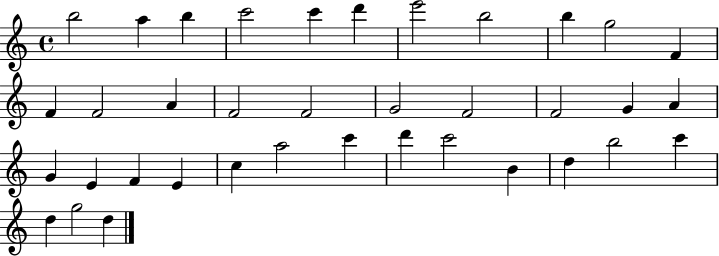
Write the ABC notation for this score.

X:1
T:
M:C
L:1/8
K:C
b4 a2 b2 | c'4 c'2 d'2 | e'4 b4 | b2 g4 F2 |
F2 F4 A2 | F4 F4 | G4 F4 | F4 G2 A2 |
G2 E2 F2 E2 | c2 a4 c'2 | d'2 c'4 B2 | d2 b4 c'2 |
d2 g4 d2 |]